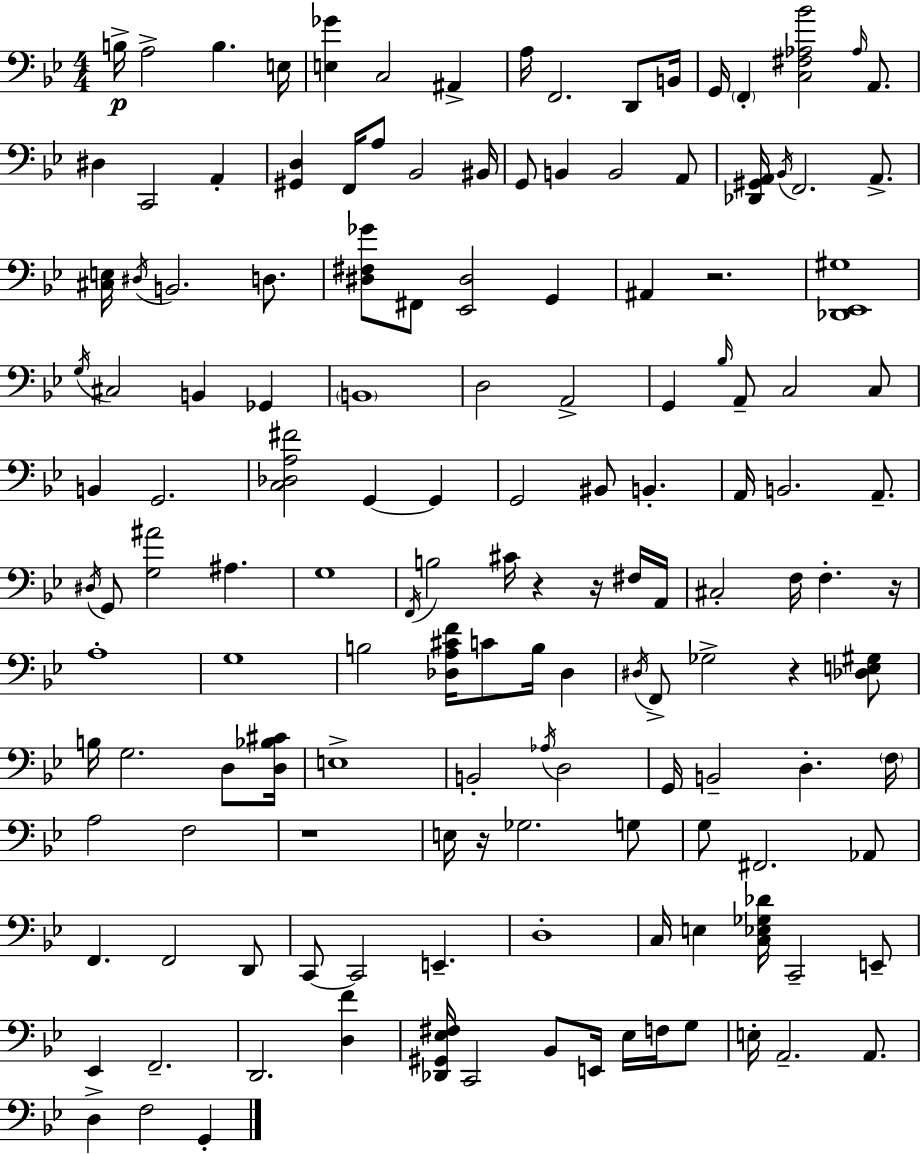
{
  \clef bass
  \numericTimeSignature
  \time 4/4
  \key bes \major
  b16->\p a2-> b4. e16 | <e ges'>4 c2 ais,4-> | a16 f,2. d,8 b,16 | g,16 \parenthesize f,4-. <c fis aes bes'>2 \grace { aes16 } a,8. | \break dis4 c,2 a,4-. | <gis, d>4 f,16 a8 bes,2 bis,16 | g,8 b,4 b,2 a,8 | <des, gis, a,>16 \acciaccatura { bes,16 } f,2. a,8.-> | \break <cis e>16 \acciaccatura { dis16 } b,2. d8. | <dis fis ges'>8 fis,8 <ees, dis>2 g,4 | ais,4 r2. | <des, ees, gis>1 | \break \acciaccatura { g16 } cis2 b,4 ges,4 | \parenthesize b,1 | d2 a,2-> | g,4 \grace { bes16 } a,8-- c2 c8 | \break b,4 g,2. | <c des a fis'>2 g,4~ g,4 | g,2 bis,8 b,4.-. | a,16 b,2. a,8.-- | \break \acciaccatura { dis16 } g,8 <g ais'>2 ais4. | g1 | \acciaccatura { f,16 } b2 cis'16 r4 r16 fis16 a,16 | cis2-. f16 f4.-. r16 | \break a1-. | g1 | b2 <des a cis' f'>16 c'8 b16 des4 | \acciaccatura { dis16 } f,8-> ges2-> r4 <des e gis>8 | \break b16 g2. d8 <d bes cis'>16 | e1-> | b,2-. \acciaccatura { aes16 } d2 | g,16 b,2-- d4.-. \parenthesize f16 | \break a2 f2 | r1 | e16 r16 ges2. g8 | g8 fis,2. aes,8 | \break f,4. f,2 d,8 | c,8~ c,2 e,4.-- | d1-. | c16 e4 <c ees ges des'>16 c,2-- e,8-- | \break ees,4 f,2.-- | d,2. <d f'>4 | <des, gis, ees fis>16 c,2 bes,8 e,16 ees16 f16 g8 | e16-. a,2.-- a,8. | \break d4-> f2 g,4-. | \bar "|."
}